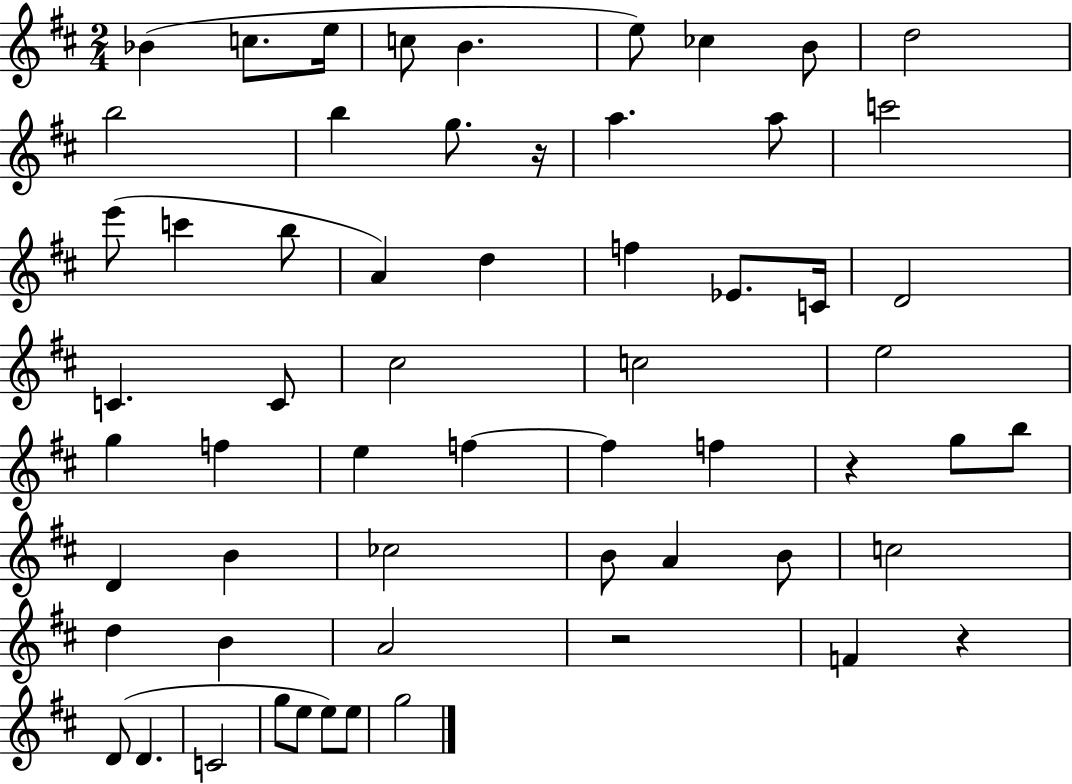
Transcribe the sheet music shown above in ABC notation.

X:1
T:
M:2/4
L:1/8
K:D
(_B2 =c3/2 e/2 | =c B3 | e) _c2 B | d4 |
b4 | b2 g3/2 z/2 | a3 a | =c'4 |
(e' =c'2 b | A2) d2 | =f2 _E3/2 =C/2 | D4 |
=C3 =C | c4 | =c4 | e4 |
g2 =f2 | e2 =f2- | =f2 =f2 | z2 g b |
D2 B2 | _c4 | B A2 B | =c4 |
d2 B2 | A4 | z4 | =F2 z2 |
(D D3 | =C4 | g e e) e | g4 |]